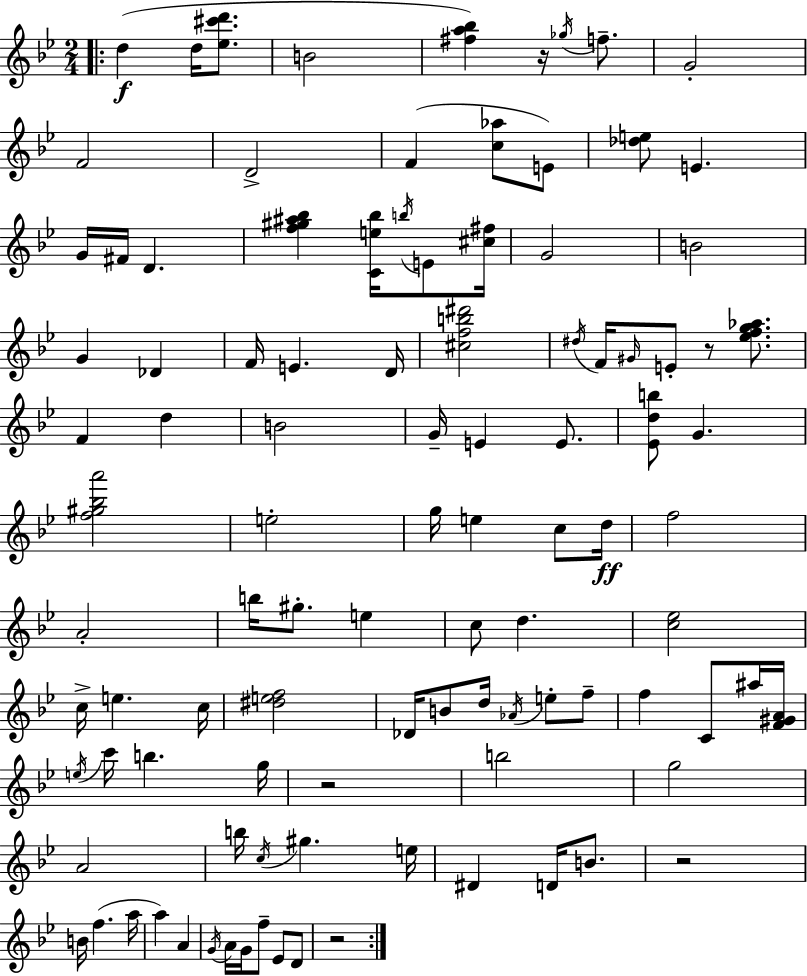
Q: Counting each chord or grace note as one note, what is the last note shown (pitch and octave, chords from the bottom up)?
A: D4